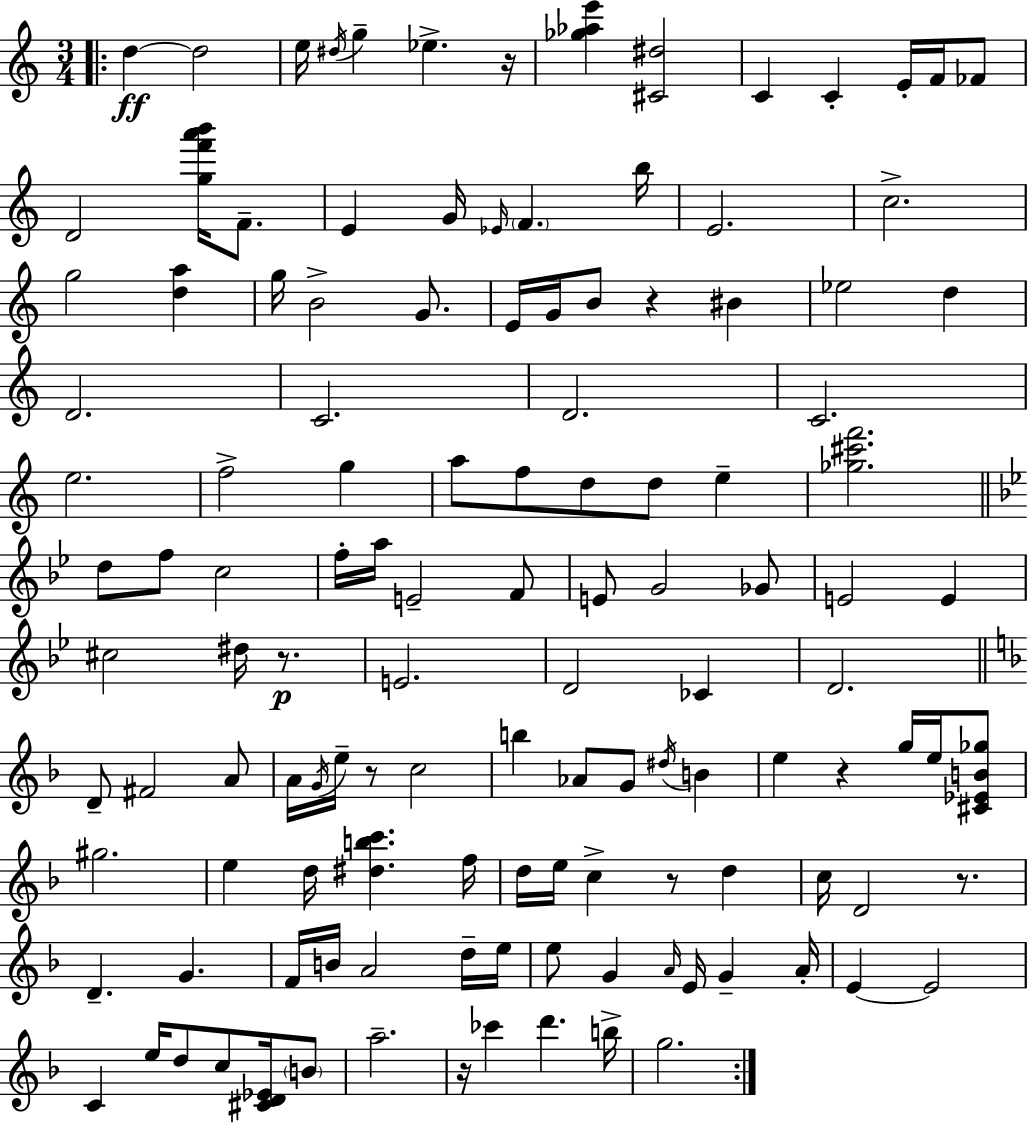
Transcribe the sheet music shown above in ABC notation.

X:1
T:
M:3/4
L:1/8
K:C
|: !ff!d2- d4 | e/2 {/^d/2} !tenuto!g2 !accent!_e3 z/2 | [_g_ae']2 [^C^d]4 | C2 .C2 .E/2 F/2 _F |
D4 [gf'a'b']/2 !tenuto!F3/2 | E2 G/2 {_E/2} F3 b/2 | E6 | !accent!c6 |
g4 [da]2 | g/2 !accent!B4 G3/2 | E/2 G/2 B z2 ^B2 | _e4 d2 |
D6 | C6 | D6 | C6 |
e6 | !accent!f4 g2 | a f d d !tenuto!e2 | [_g^c'f']6 ||
K:Bb
d f c4 | .f/2 a/2 !tenuto!=E4 F | =E G4 _G | =E4 =E2 |
^c4 ^d/2 !p!z3/2 | =E6 | D4 _C2 | D6 ||
K:F
!tenuto!D ^F4 A | A/2 {/G/2} !tenuto!e/2 z c4 | =b2 _A G {/^d/2} =B2 | e2 z2 g/2 e/2 [^C_E=B_g] |
^g6 | e2 d/2 [^d=bc']3 f/2 | d/2 e/2 !accent!c2 z d2 | c/2 D4 z3/2 |
!tenuto!D3 G3 | F/2 =B/2 A4 !tenuto!d/2 e/2 | e G2 {A/2} E/2 !tenuto!G2 .A/2 | E2- E4 |
C2 e/2 d c [^CD_E]/2 =B | !tenuto!a6 | z/2 _c'2 d'3 !accent!=b/2 | g6 :|